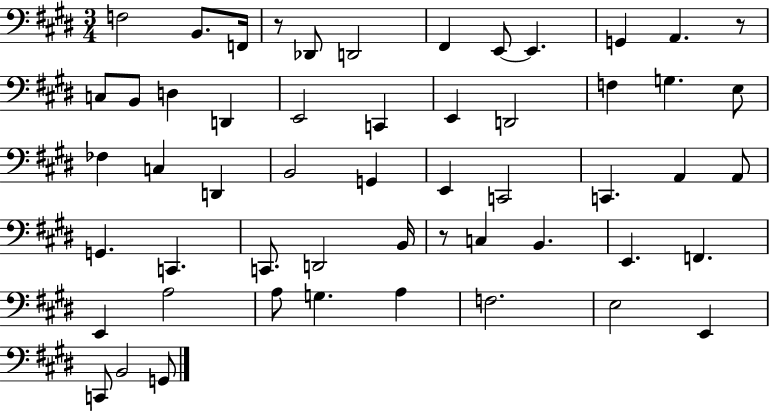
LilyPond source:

{
  \clef bass
  \numericTimeSignature
  \time 3/4
  \key e \major
  f2 b,8. f,16 | r8 des,8 d,2 | fis,4 e,8~ e,4. | g,4 a,4. r8 | \break c8 b,8 d4 d,4 | e,2 c,4 | e,4 d,2 | f4 g4. e8 | \break fes4 c4 d,4 | b,2 g,4 | e,4 c,2 | c,4. a,4 a,8 | \break g,4. c,4. | c,8. d,2 b,16 | r8 c4 b,4. | e,4. f,4. | \break e,4 a2 | a8 g4. a4 | f2. | e2 e,4 | \break c,8 b,2 g,8 | \bar "|."
}